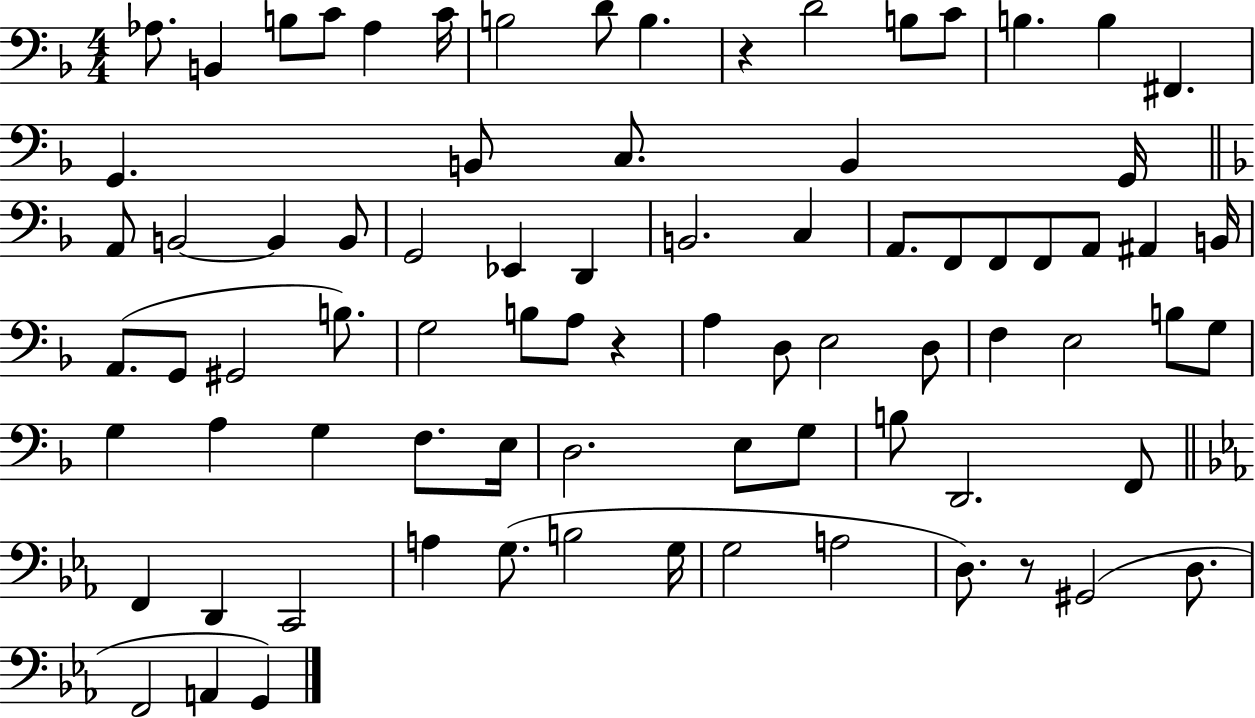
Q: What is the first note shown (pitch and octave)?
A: Ab3